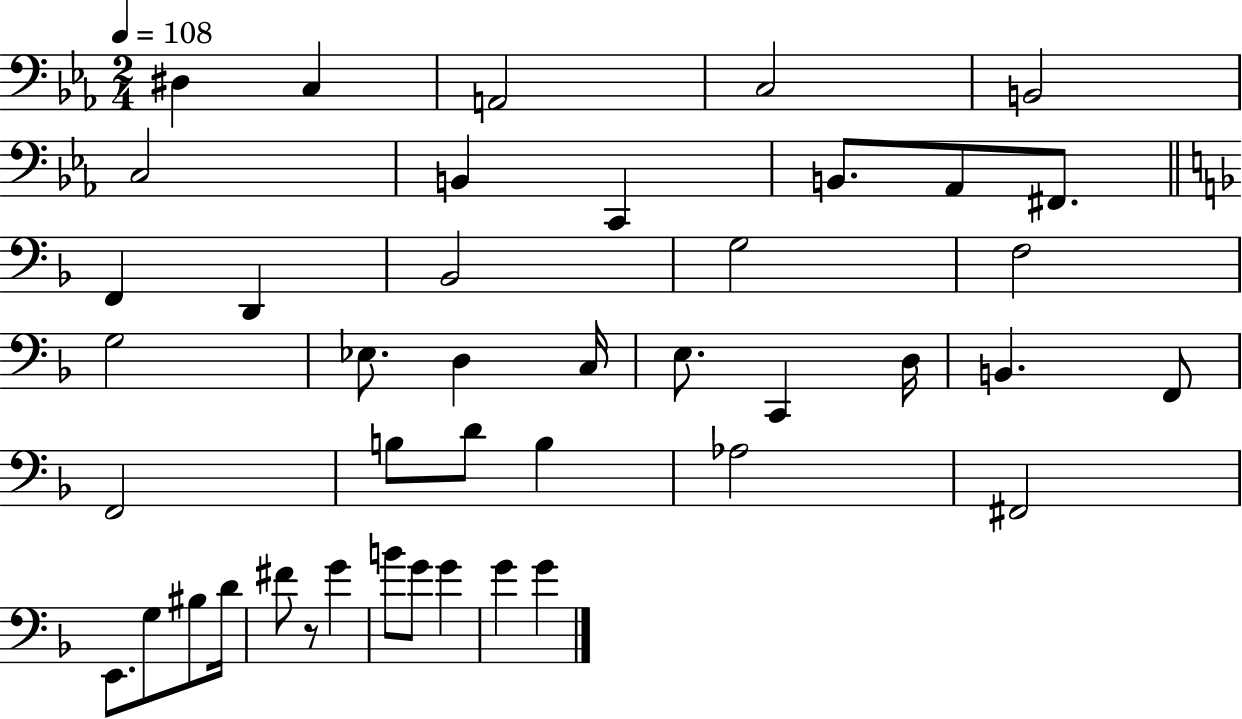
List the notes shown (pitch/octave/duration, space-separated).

D#3/q C3/q A2/h C3/h B2/h C3/h B2/q C2/q B2/e. Ab2/e F#2/e. F2/q D2/q Bb2/h G3/h F3/h G3/h Eb3/e. D3/q C3/s E3/e. C2/q D3/s B2/q. F2/e F2/h B3/e D4/e B3/q Ab3/h F#2/h E2/e. G3/e B#3/e D4/s F#4/e R/e G4/q B4/e G4/e G4/q G4/q G4/q